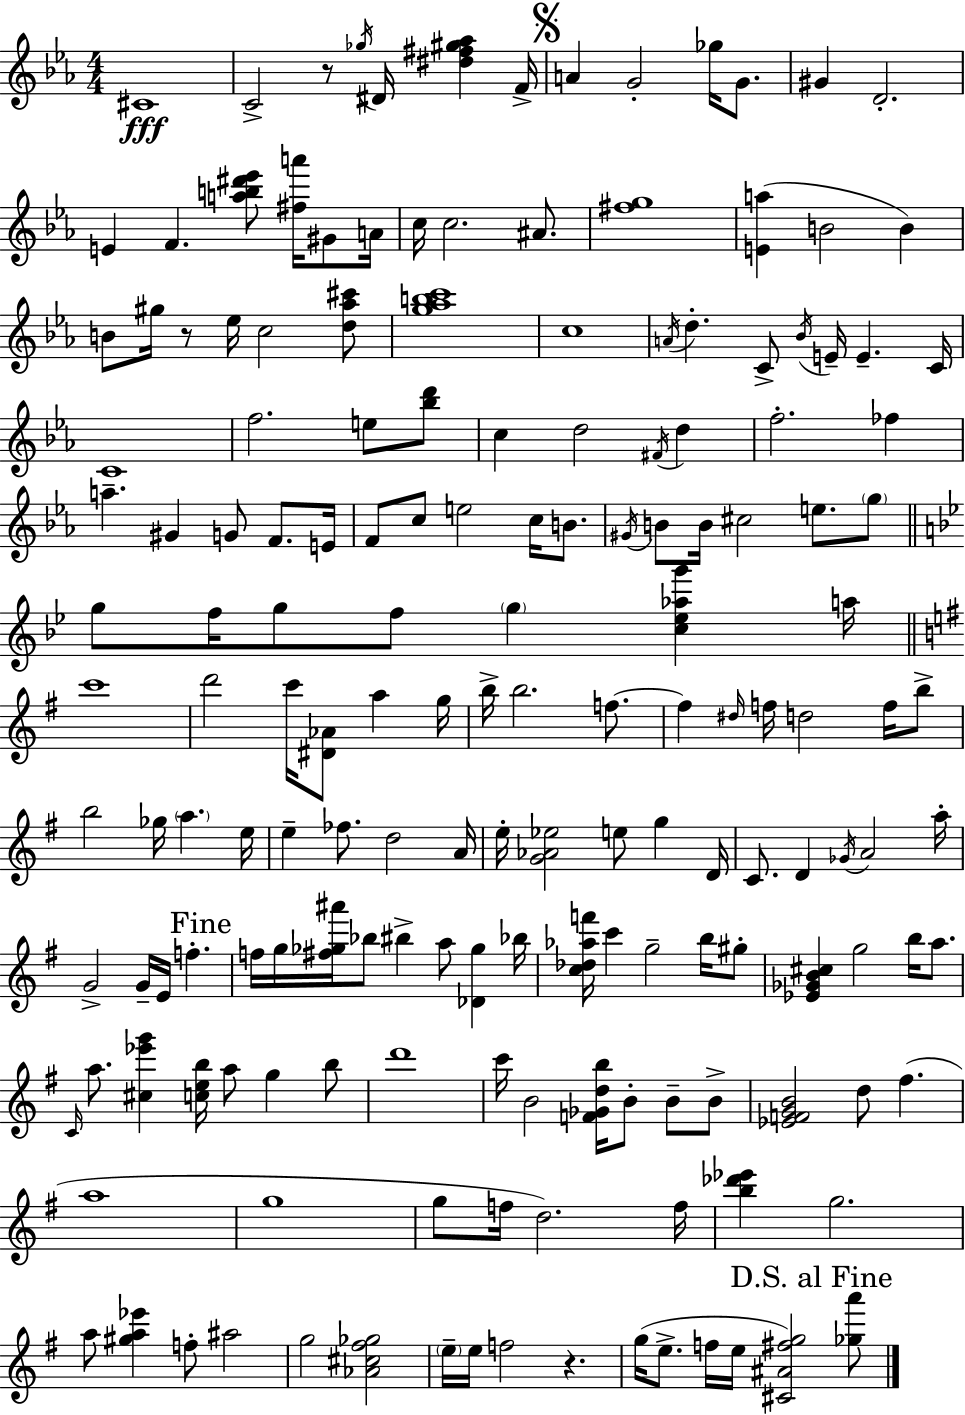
C#4/w C4/h R/e {Gb5/s} D#4/s [D#5,F#5,G#5,Ab5]/q F4/s A4/q G4/h Gb5/s G4/e. G#4/q D4/h. E4/q F4/q. [A5,B5,D#6,Eb6]/e [F#5,A6]/s G#4/e A4/s C5/s C5/h. A#4/e. [F#5,G5]/w [E4,A5]/q B4/h B4/q B4/e G#5/s R/e Eb5/s C5/h [D5,Ab5,C#6]/e [G5,Ab5,B5,C6]/w C5/w {A4/s} D5/q. C4/e {Bb4/s} E4/s E4/q. C4/s C4/w F5/h. E5/e [Bb5,D6]/e C5/q D5/h {F#4/s} D5/q F5/h. Fb5/q A5/q. G#4/q G4/e F4/e. E4/s F4/e C5/e E5/h C5/s B4/e. {G#4/s} B4/e B4/s C#5/h E5/e. G5/e G5/e F5/s G5/e F5/e G5/q [C5,Eb5,Ab5,G6]/q A5/s C6/w D6/h C6/s [D#4,Ab4]/e A5/q G5/s B5/s B5/h. F5/e. F5/q {D#5/s} F5/s D5/h F5/s B5/e B5/h Gb5/s A5/q. E5/s E5/q Fb5/e. D5/h A4/s E5/s [G4,Ab4,Eb5]/h E5/e G5/q D4/s C4/e. D4/q {Gb4/s} A4/h A5/s G4/h G4/s E4/s F5/q. F5/s G5/s [F#5,Gb5,A#6]/s Bb5/e B#5/q A5/e [Db4,Gb5]/q Bb5/s [C5,Db5,Ab5,F6]/s C6/q G5/h B5/s G#5/e [Eb4,Gb4,B4,C#5]/q G5/h B5/s A5/e. {C4/s} A5/e. [C#5,Eb6,G6]/q [C5,E5,B5]/s A5/e G5/q B5/e D6/w C6/s B4/h [F4,Gb4,D5,B5]/s B4/e B4/e B4/e [Eb4,F4,G4,B4]/h D5/e F#5/q. A5/w G5/w G5/e F5/s D5/h. F5/s [B5,Db6,Eb6]/q G5/h. A5/e [G#5,A5,Eb6]/q F5/e A#5/h G5/h [Ab4,C#5,F#5,Gb5]/h E5/s E5/s F5/h R/q. G5/s E5/e. F5/s E5/s [C#4,A#4,F#5,G5]/h [Gb5,A6]/e